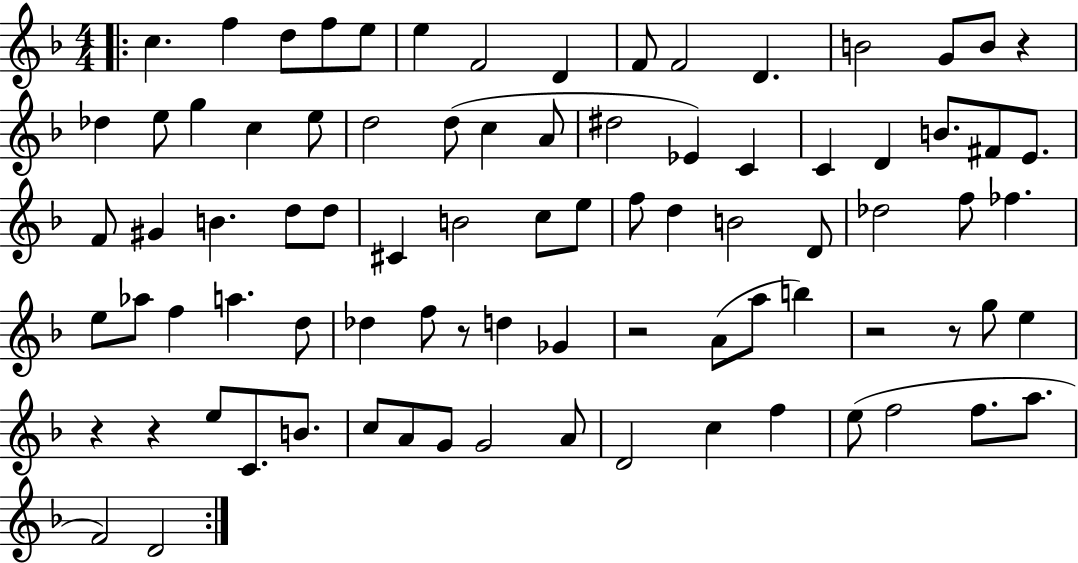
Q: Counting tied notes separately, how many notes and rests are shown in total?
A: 85